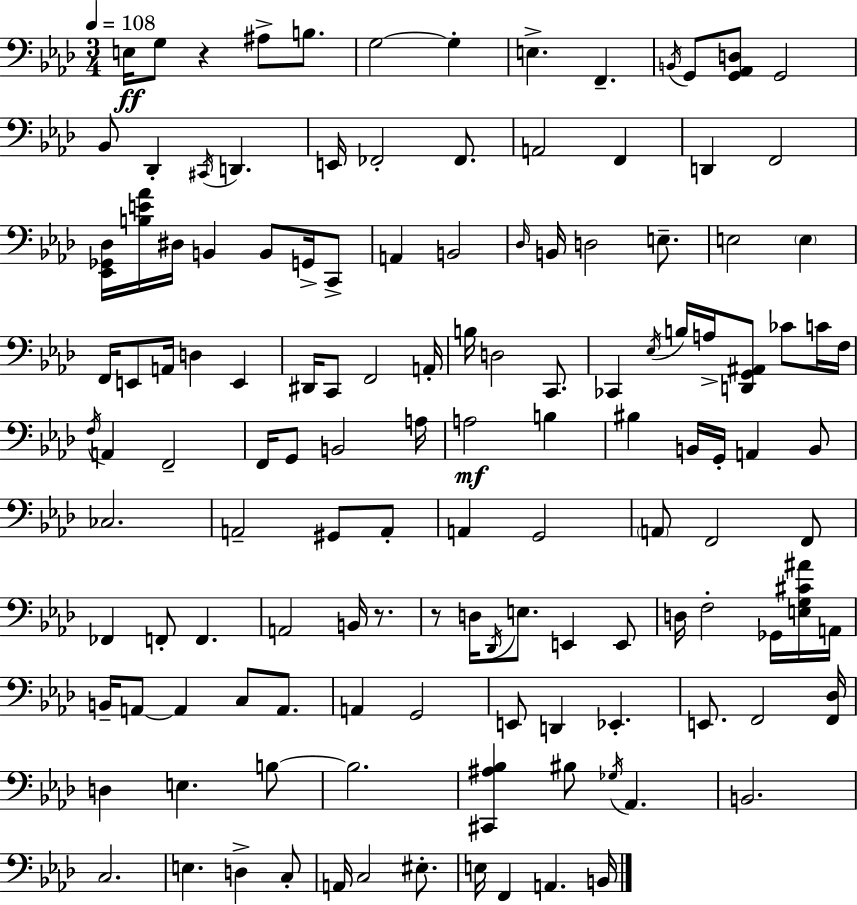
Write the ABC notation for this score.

X:1
T:
M:3/4
L:1/8
Q:1/4=108
K:Ab clef=bass
!ff!=E,/2 G, z2 !accent!^A, =B,3/2 | G,4- .G,2 | !accent!=E,3 !tenuto!F,,3 | {/=B,,/2} G,, [G,,A,,=D,] G,,4 |
B,, .D,,2 {/^C,,/2} =D,,3 | =E,,/2 ._F,,4 _F,,3/2 | =A,,4 F,,2 | =D,,2 F,,4 |
[E,,_G,,D,]/2 [=B,=EA]/2 ^D,/2 =B,,2 =B,, !accent!=G,,/2 !accent!C,, | =A,,2 =B,,4 | {D,/2} =B,,/2 =D,4 !tenuto!=E,3/2 | =E,4 =E,2 |
F,,/2 =E,, =A,,/2 =D,2 =E,,2 | ^D,,/2 C,, F,,4 .=A,,/2 | =B,/2 =D,4 C,,3/2 | _C,,2 {/E,/2} =B,/2 !accent!=A,/2 [=D,,G,,^A,,] _C =C/2 F,/2 |
{/F,/2} =A,,2 !tenuto!F,,4 | F,,/2 G,, =B,,4 =A,/2 | !mf!=A,4 =B,2 | ^B,2 =B,,/2 .G,,/2 =A,,2 =B,, |
_C,6 | !tenuto!=A,,4 ^G,, .=A,, | =A,,2 G,,4 | =A,, F,,4 F,, |
_F,,2 .=F,, =F,,3 | =A,,4 =B,,/2 z3/2 | z =D,/2 {/_D,,/2} =E,3/2 =E,,2 =E,, | =D,/2 .F,4 _G,,/2 [=E,=G,^C^A]/2 =A,,/2 |
!tenuto!=B,,/2 =A,,- =A,,2 C, =A,,3/2 | =A,,2 G,,4 | =E,, =D,,2 ._E,,3 | =E,,3/2 F,,4 [F,,D,]/2 |
=D,2 =E,3 =B,- | =B,6 | [^C,,^A,B,]2 ^B, {/_G,/2} _A,,3 | =B,,6 |
C,6 | =E,3 !accent!=D,2 .C, | =A,,/2 C,4 .^E,3/2 | =E,/2 F,,2 =A,,3 =B,,/2 |]